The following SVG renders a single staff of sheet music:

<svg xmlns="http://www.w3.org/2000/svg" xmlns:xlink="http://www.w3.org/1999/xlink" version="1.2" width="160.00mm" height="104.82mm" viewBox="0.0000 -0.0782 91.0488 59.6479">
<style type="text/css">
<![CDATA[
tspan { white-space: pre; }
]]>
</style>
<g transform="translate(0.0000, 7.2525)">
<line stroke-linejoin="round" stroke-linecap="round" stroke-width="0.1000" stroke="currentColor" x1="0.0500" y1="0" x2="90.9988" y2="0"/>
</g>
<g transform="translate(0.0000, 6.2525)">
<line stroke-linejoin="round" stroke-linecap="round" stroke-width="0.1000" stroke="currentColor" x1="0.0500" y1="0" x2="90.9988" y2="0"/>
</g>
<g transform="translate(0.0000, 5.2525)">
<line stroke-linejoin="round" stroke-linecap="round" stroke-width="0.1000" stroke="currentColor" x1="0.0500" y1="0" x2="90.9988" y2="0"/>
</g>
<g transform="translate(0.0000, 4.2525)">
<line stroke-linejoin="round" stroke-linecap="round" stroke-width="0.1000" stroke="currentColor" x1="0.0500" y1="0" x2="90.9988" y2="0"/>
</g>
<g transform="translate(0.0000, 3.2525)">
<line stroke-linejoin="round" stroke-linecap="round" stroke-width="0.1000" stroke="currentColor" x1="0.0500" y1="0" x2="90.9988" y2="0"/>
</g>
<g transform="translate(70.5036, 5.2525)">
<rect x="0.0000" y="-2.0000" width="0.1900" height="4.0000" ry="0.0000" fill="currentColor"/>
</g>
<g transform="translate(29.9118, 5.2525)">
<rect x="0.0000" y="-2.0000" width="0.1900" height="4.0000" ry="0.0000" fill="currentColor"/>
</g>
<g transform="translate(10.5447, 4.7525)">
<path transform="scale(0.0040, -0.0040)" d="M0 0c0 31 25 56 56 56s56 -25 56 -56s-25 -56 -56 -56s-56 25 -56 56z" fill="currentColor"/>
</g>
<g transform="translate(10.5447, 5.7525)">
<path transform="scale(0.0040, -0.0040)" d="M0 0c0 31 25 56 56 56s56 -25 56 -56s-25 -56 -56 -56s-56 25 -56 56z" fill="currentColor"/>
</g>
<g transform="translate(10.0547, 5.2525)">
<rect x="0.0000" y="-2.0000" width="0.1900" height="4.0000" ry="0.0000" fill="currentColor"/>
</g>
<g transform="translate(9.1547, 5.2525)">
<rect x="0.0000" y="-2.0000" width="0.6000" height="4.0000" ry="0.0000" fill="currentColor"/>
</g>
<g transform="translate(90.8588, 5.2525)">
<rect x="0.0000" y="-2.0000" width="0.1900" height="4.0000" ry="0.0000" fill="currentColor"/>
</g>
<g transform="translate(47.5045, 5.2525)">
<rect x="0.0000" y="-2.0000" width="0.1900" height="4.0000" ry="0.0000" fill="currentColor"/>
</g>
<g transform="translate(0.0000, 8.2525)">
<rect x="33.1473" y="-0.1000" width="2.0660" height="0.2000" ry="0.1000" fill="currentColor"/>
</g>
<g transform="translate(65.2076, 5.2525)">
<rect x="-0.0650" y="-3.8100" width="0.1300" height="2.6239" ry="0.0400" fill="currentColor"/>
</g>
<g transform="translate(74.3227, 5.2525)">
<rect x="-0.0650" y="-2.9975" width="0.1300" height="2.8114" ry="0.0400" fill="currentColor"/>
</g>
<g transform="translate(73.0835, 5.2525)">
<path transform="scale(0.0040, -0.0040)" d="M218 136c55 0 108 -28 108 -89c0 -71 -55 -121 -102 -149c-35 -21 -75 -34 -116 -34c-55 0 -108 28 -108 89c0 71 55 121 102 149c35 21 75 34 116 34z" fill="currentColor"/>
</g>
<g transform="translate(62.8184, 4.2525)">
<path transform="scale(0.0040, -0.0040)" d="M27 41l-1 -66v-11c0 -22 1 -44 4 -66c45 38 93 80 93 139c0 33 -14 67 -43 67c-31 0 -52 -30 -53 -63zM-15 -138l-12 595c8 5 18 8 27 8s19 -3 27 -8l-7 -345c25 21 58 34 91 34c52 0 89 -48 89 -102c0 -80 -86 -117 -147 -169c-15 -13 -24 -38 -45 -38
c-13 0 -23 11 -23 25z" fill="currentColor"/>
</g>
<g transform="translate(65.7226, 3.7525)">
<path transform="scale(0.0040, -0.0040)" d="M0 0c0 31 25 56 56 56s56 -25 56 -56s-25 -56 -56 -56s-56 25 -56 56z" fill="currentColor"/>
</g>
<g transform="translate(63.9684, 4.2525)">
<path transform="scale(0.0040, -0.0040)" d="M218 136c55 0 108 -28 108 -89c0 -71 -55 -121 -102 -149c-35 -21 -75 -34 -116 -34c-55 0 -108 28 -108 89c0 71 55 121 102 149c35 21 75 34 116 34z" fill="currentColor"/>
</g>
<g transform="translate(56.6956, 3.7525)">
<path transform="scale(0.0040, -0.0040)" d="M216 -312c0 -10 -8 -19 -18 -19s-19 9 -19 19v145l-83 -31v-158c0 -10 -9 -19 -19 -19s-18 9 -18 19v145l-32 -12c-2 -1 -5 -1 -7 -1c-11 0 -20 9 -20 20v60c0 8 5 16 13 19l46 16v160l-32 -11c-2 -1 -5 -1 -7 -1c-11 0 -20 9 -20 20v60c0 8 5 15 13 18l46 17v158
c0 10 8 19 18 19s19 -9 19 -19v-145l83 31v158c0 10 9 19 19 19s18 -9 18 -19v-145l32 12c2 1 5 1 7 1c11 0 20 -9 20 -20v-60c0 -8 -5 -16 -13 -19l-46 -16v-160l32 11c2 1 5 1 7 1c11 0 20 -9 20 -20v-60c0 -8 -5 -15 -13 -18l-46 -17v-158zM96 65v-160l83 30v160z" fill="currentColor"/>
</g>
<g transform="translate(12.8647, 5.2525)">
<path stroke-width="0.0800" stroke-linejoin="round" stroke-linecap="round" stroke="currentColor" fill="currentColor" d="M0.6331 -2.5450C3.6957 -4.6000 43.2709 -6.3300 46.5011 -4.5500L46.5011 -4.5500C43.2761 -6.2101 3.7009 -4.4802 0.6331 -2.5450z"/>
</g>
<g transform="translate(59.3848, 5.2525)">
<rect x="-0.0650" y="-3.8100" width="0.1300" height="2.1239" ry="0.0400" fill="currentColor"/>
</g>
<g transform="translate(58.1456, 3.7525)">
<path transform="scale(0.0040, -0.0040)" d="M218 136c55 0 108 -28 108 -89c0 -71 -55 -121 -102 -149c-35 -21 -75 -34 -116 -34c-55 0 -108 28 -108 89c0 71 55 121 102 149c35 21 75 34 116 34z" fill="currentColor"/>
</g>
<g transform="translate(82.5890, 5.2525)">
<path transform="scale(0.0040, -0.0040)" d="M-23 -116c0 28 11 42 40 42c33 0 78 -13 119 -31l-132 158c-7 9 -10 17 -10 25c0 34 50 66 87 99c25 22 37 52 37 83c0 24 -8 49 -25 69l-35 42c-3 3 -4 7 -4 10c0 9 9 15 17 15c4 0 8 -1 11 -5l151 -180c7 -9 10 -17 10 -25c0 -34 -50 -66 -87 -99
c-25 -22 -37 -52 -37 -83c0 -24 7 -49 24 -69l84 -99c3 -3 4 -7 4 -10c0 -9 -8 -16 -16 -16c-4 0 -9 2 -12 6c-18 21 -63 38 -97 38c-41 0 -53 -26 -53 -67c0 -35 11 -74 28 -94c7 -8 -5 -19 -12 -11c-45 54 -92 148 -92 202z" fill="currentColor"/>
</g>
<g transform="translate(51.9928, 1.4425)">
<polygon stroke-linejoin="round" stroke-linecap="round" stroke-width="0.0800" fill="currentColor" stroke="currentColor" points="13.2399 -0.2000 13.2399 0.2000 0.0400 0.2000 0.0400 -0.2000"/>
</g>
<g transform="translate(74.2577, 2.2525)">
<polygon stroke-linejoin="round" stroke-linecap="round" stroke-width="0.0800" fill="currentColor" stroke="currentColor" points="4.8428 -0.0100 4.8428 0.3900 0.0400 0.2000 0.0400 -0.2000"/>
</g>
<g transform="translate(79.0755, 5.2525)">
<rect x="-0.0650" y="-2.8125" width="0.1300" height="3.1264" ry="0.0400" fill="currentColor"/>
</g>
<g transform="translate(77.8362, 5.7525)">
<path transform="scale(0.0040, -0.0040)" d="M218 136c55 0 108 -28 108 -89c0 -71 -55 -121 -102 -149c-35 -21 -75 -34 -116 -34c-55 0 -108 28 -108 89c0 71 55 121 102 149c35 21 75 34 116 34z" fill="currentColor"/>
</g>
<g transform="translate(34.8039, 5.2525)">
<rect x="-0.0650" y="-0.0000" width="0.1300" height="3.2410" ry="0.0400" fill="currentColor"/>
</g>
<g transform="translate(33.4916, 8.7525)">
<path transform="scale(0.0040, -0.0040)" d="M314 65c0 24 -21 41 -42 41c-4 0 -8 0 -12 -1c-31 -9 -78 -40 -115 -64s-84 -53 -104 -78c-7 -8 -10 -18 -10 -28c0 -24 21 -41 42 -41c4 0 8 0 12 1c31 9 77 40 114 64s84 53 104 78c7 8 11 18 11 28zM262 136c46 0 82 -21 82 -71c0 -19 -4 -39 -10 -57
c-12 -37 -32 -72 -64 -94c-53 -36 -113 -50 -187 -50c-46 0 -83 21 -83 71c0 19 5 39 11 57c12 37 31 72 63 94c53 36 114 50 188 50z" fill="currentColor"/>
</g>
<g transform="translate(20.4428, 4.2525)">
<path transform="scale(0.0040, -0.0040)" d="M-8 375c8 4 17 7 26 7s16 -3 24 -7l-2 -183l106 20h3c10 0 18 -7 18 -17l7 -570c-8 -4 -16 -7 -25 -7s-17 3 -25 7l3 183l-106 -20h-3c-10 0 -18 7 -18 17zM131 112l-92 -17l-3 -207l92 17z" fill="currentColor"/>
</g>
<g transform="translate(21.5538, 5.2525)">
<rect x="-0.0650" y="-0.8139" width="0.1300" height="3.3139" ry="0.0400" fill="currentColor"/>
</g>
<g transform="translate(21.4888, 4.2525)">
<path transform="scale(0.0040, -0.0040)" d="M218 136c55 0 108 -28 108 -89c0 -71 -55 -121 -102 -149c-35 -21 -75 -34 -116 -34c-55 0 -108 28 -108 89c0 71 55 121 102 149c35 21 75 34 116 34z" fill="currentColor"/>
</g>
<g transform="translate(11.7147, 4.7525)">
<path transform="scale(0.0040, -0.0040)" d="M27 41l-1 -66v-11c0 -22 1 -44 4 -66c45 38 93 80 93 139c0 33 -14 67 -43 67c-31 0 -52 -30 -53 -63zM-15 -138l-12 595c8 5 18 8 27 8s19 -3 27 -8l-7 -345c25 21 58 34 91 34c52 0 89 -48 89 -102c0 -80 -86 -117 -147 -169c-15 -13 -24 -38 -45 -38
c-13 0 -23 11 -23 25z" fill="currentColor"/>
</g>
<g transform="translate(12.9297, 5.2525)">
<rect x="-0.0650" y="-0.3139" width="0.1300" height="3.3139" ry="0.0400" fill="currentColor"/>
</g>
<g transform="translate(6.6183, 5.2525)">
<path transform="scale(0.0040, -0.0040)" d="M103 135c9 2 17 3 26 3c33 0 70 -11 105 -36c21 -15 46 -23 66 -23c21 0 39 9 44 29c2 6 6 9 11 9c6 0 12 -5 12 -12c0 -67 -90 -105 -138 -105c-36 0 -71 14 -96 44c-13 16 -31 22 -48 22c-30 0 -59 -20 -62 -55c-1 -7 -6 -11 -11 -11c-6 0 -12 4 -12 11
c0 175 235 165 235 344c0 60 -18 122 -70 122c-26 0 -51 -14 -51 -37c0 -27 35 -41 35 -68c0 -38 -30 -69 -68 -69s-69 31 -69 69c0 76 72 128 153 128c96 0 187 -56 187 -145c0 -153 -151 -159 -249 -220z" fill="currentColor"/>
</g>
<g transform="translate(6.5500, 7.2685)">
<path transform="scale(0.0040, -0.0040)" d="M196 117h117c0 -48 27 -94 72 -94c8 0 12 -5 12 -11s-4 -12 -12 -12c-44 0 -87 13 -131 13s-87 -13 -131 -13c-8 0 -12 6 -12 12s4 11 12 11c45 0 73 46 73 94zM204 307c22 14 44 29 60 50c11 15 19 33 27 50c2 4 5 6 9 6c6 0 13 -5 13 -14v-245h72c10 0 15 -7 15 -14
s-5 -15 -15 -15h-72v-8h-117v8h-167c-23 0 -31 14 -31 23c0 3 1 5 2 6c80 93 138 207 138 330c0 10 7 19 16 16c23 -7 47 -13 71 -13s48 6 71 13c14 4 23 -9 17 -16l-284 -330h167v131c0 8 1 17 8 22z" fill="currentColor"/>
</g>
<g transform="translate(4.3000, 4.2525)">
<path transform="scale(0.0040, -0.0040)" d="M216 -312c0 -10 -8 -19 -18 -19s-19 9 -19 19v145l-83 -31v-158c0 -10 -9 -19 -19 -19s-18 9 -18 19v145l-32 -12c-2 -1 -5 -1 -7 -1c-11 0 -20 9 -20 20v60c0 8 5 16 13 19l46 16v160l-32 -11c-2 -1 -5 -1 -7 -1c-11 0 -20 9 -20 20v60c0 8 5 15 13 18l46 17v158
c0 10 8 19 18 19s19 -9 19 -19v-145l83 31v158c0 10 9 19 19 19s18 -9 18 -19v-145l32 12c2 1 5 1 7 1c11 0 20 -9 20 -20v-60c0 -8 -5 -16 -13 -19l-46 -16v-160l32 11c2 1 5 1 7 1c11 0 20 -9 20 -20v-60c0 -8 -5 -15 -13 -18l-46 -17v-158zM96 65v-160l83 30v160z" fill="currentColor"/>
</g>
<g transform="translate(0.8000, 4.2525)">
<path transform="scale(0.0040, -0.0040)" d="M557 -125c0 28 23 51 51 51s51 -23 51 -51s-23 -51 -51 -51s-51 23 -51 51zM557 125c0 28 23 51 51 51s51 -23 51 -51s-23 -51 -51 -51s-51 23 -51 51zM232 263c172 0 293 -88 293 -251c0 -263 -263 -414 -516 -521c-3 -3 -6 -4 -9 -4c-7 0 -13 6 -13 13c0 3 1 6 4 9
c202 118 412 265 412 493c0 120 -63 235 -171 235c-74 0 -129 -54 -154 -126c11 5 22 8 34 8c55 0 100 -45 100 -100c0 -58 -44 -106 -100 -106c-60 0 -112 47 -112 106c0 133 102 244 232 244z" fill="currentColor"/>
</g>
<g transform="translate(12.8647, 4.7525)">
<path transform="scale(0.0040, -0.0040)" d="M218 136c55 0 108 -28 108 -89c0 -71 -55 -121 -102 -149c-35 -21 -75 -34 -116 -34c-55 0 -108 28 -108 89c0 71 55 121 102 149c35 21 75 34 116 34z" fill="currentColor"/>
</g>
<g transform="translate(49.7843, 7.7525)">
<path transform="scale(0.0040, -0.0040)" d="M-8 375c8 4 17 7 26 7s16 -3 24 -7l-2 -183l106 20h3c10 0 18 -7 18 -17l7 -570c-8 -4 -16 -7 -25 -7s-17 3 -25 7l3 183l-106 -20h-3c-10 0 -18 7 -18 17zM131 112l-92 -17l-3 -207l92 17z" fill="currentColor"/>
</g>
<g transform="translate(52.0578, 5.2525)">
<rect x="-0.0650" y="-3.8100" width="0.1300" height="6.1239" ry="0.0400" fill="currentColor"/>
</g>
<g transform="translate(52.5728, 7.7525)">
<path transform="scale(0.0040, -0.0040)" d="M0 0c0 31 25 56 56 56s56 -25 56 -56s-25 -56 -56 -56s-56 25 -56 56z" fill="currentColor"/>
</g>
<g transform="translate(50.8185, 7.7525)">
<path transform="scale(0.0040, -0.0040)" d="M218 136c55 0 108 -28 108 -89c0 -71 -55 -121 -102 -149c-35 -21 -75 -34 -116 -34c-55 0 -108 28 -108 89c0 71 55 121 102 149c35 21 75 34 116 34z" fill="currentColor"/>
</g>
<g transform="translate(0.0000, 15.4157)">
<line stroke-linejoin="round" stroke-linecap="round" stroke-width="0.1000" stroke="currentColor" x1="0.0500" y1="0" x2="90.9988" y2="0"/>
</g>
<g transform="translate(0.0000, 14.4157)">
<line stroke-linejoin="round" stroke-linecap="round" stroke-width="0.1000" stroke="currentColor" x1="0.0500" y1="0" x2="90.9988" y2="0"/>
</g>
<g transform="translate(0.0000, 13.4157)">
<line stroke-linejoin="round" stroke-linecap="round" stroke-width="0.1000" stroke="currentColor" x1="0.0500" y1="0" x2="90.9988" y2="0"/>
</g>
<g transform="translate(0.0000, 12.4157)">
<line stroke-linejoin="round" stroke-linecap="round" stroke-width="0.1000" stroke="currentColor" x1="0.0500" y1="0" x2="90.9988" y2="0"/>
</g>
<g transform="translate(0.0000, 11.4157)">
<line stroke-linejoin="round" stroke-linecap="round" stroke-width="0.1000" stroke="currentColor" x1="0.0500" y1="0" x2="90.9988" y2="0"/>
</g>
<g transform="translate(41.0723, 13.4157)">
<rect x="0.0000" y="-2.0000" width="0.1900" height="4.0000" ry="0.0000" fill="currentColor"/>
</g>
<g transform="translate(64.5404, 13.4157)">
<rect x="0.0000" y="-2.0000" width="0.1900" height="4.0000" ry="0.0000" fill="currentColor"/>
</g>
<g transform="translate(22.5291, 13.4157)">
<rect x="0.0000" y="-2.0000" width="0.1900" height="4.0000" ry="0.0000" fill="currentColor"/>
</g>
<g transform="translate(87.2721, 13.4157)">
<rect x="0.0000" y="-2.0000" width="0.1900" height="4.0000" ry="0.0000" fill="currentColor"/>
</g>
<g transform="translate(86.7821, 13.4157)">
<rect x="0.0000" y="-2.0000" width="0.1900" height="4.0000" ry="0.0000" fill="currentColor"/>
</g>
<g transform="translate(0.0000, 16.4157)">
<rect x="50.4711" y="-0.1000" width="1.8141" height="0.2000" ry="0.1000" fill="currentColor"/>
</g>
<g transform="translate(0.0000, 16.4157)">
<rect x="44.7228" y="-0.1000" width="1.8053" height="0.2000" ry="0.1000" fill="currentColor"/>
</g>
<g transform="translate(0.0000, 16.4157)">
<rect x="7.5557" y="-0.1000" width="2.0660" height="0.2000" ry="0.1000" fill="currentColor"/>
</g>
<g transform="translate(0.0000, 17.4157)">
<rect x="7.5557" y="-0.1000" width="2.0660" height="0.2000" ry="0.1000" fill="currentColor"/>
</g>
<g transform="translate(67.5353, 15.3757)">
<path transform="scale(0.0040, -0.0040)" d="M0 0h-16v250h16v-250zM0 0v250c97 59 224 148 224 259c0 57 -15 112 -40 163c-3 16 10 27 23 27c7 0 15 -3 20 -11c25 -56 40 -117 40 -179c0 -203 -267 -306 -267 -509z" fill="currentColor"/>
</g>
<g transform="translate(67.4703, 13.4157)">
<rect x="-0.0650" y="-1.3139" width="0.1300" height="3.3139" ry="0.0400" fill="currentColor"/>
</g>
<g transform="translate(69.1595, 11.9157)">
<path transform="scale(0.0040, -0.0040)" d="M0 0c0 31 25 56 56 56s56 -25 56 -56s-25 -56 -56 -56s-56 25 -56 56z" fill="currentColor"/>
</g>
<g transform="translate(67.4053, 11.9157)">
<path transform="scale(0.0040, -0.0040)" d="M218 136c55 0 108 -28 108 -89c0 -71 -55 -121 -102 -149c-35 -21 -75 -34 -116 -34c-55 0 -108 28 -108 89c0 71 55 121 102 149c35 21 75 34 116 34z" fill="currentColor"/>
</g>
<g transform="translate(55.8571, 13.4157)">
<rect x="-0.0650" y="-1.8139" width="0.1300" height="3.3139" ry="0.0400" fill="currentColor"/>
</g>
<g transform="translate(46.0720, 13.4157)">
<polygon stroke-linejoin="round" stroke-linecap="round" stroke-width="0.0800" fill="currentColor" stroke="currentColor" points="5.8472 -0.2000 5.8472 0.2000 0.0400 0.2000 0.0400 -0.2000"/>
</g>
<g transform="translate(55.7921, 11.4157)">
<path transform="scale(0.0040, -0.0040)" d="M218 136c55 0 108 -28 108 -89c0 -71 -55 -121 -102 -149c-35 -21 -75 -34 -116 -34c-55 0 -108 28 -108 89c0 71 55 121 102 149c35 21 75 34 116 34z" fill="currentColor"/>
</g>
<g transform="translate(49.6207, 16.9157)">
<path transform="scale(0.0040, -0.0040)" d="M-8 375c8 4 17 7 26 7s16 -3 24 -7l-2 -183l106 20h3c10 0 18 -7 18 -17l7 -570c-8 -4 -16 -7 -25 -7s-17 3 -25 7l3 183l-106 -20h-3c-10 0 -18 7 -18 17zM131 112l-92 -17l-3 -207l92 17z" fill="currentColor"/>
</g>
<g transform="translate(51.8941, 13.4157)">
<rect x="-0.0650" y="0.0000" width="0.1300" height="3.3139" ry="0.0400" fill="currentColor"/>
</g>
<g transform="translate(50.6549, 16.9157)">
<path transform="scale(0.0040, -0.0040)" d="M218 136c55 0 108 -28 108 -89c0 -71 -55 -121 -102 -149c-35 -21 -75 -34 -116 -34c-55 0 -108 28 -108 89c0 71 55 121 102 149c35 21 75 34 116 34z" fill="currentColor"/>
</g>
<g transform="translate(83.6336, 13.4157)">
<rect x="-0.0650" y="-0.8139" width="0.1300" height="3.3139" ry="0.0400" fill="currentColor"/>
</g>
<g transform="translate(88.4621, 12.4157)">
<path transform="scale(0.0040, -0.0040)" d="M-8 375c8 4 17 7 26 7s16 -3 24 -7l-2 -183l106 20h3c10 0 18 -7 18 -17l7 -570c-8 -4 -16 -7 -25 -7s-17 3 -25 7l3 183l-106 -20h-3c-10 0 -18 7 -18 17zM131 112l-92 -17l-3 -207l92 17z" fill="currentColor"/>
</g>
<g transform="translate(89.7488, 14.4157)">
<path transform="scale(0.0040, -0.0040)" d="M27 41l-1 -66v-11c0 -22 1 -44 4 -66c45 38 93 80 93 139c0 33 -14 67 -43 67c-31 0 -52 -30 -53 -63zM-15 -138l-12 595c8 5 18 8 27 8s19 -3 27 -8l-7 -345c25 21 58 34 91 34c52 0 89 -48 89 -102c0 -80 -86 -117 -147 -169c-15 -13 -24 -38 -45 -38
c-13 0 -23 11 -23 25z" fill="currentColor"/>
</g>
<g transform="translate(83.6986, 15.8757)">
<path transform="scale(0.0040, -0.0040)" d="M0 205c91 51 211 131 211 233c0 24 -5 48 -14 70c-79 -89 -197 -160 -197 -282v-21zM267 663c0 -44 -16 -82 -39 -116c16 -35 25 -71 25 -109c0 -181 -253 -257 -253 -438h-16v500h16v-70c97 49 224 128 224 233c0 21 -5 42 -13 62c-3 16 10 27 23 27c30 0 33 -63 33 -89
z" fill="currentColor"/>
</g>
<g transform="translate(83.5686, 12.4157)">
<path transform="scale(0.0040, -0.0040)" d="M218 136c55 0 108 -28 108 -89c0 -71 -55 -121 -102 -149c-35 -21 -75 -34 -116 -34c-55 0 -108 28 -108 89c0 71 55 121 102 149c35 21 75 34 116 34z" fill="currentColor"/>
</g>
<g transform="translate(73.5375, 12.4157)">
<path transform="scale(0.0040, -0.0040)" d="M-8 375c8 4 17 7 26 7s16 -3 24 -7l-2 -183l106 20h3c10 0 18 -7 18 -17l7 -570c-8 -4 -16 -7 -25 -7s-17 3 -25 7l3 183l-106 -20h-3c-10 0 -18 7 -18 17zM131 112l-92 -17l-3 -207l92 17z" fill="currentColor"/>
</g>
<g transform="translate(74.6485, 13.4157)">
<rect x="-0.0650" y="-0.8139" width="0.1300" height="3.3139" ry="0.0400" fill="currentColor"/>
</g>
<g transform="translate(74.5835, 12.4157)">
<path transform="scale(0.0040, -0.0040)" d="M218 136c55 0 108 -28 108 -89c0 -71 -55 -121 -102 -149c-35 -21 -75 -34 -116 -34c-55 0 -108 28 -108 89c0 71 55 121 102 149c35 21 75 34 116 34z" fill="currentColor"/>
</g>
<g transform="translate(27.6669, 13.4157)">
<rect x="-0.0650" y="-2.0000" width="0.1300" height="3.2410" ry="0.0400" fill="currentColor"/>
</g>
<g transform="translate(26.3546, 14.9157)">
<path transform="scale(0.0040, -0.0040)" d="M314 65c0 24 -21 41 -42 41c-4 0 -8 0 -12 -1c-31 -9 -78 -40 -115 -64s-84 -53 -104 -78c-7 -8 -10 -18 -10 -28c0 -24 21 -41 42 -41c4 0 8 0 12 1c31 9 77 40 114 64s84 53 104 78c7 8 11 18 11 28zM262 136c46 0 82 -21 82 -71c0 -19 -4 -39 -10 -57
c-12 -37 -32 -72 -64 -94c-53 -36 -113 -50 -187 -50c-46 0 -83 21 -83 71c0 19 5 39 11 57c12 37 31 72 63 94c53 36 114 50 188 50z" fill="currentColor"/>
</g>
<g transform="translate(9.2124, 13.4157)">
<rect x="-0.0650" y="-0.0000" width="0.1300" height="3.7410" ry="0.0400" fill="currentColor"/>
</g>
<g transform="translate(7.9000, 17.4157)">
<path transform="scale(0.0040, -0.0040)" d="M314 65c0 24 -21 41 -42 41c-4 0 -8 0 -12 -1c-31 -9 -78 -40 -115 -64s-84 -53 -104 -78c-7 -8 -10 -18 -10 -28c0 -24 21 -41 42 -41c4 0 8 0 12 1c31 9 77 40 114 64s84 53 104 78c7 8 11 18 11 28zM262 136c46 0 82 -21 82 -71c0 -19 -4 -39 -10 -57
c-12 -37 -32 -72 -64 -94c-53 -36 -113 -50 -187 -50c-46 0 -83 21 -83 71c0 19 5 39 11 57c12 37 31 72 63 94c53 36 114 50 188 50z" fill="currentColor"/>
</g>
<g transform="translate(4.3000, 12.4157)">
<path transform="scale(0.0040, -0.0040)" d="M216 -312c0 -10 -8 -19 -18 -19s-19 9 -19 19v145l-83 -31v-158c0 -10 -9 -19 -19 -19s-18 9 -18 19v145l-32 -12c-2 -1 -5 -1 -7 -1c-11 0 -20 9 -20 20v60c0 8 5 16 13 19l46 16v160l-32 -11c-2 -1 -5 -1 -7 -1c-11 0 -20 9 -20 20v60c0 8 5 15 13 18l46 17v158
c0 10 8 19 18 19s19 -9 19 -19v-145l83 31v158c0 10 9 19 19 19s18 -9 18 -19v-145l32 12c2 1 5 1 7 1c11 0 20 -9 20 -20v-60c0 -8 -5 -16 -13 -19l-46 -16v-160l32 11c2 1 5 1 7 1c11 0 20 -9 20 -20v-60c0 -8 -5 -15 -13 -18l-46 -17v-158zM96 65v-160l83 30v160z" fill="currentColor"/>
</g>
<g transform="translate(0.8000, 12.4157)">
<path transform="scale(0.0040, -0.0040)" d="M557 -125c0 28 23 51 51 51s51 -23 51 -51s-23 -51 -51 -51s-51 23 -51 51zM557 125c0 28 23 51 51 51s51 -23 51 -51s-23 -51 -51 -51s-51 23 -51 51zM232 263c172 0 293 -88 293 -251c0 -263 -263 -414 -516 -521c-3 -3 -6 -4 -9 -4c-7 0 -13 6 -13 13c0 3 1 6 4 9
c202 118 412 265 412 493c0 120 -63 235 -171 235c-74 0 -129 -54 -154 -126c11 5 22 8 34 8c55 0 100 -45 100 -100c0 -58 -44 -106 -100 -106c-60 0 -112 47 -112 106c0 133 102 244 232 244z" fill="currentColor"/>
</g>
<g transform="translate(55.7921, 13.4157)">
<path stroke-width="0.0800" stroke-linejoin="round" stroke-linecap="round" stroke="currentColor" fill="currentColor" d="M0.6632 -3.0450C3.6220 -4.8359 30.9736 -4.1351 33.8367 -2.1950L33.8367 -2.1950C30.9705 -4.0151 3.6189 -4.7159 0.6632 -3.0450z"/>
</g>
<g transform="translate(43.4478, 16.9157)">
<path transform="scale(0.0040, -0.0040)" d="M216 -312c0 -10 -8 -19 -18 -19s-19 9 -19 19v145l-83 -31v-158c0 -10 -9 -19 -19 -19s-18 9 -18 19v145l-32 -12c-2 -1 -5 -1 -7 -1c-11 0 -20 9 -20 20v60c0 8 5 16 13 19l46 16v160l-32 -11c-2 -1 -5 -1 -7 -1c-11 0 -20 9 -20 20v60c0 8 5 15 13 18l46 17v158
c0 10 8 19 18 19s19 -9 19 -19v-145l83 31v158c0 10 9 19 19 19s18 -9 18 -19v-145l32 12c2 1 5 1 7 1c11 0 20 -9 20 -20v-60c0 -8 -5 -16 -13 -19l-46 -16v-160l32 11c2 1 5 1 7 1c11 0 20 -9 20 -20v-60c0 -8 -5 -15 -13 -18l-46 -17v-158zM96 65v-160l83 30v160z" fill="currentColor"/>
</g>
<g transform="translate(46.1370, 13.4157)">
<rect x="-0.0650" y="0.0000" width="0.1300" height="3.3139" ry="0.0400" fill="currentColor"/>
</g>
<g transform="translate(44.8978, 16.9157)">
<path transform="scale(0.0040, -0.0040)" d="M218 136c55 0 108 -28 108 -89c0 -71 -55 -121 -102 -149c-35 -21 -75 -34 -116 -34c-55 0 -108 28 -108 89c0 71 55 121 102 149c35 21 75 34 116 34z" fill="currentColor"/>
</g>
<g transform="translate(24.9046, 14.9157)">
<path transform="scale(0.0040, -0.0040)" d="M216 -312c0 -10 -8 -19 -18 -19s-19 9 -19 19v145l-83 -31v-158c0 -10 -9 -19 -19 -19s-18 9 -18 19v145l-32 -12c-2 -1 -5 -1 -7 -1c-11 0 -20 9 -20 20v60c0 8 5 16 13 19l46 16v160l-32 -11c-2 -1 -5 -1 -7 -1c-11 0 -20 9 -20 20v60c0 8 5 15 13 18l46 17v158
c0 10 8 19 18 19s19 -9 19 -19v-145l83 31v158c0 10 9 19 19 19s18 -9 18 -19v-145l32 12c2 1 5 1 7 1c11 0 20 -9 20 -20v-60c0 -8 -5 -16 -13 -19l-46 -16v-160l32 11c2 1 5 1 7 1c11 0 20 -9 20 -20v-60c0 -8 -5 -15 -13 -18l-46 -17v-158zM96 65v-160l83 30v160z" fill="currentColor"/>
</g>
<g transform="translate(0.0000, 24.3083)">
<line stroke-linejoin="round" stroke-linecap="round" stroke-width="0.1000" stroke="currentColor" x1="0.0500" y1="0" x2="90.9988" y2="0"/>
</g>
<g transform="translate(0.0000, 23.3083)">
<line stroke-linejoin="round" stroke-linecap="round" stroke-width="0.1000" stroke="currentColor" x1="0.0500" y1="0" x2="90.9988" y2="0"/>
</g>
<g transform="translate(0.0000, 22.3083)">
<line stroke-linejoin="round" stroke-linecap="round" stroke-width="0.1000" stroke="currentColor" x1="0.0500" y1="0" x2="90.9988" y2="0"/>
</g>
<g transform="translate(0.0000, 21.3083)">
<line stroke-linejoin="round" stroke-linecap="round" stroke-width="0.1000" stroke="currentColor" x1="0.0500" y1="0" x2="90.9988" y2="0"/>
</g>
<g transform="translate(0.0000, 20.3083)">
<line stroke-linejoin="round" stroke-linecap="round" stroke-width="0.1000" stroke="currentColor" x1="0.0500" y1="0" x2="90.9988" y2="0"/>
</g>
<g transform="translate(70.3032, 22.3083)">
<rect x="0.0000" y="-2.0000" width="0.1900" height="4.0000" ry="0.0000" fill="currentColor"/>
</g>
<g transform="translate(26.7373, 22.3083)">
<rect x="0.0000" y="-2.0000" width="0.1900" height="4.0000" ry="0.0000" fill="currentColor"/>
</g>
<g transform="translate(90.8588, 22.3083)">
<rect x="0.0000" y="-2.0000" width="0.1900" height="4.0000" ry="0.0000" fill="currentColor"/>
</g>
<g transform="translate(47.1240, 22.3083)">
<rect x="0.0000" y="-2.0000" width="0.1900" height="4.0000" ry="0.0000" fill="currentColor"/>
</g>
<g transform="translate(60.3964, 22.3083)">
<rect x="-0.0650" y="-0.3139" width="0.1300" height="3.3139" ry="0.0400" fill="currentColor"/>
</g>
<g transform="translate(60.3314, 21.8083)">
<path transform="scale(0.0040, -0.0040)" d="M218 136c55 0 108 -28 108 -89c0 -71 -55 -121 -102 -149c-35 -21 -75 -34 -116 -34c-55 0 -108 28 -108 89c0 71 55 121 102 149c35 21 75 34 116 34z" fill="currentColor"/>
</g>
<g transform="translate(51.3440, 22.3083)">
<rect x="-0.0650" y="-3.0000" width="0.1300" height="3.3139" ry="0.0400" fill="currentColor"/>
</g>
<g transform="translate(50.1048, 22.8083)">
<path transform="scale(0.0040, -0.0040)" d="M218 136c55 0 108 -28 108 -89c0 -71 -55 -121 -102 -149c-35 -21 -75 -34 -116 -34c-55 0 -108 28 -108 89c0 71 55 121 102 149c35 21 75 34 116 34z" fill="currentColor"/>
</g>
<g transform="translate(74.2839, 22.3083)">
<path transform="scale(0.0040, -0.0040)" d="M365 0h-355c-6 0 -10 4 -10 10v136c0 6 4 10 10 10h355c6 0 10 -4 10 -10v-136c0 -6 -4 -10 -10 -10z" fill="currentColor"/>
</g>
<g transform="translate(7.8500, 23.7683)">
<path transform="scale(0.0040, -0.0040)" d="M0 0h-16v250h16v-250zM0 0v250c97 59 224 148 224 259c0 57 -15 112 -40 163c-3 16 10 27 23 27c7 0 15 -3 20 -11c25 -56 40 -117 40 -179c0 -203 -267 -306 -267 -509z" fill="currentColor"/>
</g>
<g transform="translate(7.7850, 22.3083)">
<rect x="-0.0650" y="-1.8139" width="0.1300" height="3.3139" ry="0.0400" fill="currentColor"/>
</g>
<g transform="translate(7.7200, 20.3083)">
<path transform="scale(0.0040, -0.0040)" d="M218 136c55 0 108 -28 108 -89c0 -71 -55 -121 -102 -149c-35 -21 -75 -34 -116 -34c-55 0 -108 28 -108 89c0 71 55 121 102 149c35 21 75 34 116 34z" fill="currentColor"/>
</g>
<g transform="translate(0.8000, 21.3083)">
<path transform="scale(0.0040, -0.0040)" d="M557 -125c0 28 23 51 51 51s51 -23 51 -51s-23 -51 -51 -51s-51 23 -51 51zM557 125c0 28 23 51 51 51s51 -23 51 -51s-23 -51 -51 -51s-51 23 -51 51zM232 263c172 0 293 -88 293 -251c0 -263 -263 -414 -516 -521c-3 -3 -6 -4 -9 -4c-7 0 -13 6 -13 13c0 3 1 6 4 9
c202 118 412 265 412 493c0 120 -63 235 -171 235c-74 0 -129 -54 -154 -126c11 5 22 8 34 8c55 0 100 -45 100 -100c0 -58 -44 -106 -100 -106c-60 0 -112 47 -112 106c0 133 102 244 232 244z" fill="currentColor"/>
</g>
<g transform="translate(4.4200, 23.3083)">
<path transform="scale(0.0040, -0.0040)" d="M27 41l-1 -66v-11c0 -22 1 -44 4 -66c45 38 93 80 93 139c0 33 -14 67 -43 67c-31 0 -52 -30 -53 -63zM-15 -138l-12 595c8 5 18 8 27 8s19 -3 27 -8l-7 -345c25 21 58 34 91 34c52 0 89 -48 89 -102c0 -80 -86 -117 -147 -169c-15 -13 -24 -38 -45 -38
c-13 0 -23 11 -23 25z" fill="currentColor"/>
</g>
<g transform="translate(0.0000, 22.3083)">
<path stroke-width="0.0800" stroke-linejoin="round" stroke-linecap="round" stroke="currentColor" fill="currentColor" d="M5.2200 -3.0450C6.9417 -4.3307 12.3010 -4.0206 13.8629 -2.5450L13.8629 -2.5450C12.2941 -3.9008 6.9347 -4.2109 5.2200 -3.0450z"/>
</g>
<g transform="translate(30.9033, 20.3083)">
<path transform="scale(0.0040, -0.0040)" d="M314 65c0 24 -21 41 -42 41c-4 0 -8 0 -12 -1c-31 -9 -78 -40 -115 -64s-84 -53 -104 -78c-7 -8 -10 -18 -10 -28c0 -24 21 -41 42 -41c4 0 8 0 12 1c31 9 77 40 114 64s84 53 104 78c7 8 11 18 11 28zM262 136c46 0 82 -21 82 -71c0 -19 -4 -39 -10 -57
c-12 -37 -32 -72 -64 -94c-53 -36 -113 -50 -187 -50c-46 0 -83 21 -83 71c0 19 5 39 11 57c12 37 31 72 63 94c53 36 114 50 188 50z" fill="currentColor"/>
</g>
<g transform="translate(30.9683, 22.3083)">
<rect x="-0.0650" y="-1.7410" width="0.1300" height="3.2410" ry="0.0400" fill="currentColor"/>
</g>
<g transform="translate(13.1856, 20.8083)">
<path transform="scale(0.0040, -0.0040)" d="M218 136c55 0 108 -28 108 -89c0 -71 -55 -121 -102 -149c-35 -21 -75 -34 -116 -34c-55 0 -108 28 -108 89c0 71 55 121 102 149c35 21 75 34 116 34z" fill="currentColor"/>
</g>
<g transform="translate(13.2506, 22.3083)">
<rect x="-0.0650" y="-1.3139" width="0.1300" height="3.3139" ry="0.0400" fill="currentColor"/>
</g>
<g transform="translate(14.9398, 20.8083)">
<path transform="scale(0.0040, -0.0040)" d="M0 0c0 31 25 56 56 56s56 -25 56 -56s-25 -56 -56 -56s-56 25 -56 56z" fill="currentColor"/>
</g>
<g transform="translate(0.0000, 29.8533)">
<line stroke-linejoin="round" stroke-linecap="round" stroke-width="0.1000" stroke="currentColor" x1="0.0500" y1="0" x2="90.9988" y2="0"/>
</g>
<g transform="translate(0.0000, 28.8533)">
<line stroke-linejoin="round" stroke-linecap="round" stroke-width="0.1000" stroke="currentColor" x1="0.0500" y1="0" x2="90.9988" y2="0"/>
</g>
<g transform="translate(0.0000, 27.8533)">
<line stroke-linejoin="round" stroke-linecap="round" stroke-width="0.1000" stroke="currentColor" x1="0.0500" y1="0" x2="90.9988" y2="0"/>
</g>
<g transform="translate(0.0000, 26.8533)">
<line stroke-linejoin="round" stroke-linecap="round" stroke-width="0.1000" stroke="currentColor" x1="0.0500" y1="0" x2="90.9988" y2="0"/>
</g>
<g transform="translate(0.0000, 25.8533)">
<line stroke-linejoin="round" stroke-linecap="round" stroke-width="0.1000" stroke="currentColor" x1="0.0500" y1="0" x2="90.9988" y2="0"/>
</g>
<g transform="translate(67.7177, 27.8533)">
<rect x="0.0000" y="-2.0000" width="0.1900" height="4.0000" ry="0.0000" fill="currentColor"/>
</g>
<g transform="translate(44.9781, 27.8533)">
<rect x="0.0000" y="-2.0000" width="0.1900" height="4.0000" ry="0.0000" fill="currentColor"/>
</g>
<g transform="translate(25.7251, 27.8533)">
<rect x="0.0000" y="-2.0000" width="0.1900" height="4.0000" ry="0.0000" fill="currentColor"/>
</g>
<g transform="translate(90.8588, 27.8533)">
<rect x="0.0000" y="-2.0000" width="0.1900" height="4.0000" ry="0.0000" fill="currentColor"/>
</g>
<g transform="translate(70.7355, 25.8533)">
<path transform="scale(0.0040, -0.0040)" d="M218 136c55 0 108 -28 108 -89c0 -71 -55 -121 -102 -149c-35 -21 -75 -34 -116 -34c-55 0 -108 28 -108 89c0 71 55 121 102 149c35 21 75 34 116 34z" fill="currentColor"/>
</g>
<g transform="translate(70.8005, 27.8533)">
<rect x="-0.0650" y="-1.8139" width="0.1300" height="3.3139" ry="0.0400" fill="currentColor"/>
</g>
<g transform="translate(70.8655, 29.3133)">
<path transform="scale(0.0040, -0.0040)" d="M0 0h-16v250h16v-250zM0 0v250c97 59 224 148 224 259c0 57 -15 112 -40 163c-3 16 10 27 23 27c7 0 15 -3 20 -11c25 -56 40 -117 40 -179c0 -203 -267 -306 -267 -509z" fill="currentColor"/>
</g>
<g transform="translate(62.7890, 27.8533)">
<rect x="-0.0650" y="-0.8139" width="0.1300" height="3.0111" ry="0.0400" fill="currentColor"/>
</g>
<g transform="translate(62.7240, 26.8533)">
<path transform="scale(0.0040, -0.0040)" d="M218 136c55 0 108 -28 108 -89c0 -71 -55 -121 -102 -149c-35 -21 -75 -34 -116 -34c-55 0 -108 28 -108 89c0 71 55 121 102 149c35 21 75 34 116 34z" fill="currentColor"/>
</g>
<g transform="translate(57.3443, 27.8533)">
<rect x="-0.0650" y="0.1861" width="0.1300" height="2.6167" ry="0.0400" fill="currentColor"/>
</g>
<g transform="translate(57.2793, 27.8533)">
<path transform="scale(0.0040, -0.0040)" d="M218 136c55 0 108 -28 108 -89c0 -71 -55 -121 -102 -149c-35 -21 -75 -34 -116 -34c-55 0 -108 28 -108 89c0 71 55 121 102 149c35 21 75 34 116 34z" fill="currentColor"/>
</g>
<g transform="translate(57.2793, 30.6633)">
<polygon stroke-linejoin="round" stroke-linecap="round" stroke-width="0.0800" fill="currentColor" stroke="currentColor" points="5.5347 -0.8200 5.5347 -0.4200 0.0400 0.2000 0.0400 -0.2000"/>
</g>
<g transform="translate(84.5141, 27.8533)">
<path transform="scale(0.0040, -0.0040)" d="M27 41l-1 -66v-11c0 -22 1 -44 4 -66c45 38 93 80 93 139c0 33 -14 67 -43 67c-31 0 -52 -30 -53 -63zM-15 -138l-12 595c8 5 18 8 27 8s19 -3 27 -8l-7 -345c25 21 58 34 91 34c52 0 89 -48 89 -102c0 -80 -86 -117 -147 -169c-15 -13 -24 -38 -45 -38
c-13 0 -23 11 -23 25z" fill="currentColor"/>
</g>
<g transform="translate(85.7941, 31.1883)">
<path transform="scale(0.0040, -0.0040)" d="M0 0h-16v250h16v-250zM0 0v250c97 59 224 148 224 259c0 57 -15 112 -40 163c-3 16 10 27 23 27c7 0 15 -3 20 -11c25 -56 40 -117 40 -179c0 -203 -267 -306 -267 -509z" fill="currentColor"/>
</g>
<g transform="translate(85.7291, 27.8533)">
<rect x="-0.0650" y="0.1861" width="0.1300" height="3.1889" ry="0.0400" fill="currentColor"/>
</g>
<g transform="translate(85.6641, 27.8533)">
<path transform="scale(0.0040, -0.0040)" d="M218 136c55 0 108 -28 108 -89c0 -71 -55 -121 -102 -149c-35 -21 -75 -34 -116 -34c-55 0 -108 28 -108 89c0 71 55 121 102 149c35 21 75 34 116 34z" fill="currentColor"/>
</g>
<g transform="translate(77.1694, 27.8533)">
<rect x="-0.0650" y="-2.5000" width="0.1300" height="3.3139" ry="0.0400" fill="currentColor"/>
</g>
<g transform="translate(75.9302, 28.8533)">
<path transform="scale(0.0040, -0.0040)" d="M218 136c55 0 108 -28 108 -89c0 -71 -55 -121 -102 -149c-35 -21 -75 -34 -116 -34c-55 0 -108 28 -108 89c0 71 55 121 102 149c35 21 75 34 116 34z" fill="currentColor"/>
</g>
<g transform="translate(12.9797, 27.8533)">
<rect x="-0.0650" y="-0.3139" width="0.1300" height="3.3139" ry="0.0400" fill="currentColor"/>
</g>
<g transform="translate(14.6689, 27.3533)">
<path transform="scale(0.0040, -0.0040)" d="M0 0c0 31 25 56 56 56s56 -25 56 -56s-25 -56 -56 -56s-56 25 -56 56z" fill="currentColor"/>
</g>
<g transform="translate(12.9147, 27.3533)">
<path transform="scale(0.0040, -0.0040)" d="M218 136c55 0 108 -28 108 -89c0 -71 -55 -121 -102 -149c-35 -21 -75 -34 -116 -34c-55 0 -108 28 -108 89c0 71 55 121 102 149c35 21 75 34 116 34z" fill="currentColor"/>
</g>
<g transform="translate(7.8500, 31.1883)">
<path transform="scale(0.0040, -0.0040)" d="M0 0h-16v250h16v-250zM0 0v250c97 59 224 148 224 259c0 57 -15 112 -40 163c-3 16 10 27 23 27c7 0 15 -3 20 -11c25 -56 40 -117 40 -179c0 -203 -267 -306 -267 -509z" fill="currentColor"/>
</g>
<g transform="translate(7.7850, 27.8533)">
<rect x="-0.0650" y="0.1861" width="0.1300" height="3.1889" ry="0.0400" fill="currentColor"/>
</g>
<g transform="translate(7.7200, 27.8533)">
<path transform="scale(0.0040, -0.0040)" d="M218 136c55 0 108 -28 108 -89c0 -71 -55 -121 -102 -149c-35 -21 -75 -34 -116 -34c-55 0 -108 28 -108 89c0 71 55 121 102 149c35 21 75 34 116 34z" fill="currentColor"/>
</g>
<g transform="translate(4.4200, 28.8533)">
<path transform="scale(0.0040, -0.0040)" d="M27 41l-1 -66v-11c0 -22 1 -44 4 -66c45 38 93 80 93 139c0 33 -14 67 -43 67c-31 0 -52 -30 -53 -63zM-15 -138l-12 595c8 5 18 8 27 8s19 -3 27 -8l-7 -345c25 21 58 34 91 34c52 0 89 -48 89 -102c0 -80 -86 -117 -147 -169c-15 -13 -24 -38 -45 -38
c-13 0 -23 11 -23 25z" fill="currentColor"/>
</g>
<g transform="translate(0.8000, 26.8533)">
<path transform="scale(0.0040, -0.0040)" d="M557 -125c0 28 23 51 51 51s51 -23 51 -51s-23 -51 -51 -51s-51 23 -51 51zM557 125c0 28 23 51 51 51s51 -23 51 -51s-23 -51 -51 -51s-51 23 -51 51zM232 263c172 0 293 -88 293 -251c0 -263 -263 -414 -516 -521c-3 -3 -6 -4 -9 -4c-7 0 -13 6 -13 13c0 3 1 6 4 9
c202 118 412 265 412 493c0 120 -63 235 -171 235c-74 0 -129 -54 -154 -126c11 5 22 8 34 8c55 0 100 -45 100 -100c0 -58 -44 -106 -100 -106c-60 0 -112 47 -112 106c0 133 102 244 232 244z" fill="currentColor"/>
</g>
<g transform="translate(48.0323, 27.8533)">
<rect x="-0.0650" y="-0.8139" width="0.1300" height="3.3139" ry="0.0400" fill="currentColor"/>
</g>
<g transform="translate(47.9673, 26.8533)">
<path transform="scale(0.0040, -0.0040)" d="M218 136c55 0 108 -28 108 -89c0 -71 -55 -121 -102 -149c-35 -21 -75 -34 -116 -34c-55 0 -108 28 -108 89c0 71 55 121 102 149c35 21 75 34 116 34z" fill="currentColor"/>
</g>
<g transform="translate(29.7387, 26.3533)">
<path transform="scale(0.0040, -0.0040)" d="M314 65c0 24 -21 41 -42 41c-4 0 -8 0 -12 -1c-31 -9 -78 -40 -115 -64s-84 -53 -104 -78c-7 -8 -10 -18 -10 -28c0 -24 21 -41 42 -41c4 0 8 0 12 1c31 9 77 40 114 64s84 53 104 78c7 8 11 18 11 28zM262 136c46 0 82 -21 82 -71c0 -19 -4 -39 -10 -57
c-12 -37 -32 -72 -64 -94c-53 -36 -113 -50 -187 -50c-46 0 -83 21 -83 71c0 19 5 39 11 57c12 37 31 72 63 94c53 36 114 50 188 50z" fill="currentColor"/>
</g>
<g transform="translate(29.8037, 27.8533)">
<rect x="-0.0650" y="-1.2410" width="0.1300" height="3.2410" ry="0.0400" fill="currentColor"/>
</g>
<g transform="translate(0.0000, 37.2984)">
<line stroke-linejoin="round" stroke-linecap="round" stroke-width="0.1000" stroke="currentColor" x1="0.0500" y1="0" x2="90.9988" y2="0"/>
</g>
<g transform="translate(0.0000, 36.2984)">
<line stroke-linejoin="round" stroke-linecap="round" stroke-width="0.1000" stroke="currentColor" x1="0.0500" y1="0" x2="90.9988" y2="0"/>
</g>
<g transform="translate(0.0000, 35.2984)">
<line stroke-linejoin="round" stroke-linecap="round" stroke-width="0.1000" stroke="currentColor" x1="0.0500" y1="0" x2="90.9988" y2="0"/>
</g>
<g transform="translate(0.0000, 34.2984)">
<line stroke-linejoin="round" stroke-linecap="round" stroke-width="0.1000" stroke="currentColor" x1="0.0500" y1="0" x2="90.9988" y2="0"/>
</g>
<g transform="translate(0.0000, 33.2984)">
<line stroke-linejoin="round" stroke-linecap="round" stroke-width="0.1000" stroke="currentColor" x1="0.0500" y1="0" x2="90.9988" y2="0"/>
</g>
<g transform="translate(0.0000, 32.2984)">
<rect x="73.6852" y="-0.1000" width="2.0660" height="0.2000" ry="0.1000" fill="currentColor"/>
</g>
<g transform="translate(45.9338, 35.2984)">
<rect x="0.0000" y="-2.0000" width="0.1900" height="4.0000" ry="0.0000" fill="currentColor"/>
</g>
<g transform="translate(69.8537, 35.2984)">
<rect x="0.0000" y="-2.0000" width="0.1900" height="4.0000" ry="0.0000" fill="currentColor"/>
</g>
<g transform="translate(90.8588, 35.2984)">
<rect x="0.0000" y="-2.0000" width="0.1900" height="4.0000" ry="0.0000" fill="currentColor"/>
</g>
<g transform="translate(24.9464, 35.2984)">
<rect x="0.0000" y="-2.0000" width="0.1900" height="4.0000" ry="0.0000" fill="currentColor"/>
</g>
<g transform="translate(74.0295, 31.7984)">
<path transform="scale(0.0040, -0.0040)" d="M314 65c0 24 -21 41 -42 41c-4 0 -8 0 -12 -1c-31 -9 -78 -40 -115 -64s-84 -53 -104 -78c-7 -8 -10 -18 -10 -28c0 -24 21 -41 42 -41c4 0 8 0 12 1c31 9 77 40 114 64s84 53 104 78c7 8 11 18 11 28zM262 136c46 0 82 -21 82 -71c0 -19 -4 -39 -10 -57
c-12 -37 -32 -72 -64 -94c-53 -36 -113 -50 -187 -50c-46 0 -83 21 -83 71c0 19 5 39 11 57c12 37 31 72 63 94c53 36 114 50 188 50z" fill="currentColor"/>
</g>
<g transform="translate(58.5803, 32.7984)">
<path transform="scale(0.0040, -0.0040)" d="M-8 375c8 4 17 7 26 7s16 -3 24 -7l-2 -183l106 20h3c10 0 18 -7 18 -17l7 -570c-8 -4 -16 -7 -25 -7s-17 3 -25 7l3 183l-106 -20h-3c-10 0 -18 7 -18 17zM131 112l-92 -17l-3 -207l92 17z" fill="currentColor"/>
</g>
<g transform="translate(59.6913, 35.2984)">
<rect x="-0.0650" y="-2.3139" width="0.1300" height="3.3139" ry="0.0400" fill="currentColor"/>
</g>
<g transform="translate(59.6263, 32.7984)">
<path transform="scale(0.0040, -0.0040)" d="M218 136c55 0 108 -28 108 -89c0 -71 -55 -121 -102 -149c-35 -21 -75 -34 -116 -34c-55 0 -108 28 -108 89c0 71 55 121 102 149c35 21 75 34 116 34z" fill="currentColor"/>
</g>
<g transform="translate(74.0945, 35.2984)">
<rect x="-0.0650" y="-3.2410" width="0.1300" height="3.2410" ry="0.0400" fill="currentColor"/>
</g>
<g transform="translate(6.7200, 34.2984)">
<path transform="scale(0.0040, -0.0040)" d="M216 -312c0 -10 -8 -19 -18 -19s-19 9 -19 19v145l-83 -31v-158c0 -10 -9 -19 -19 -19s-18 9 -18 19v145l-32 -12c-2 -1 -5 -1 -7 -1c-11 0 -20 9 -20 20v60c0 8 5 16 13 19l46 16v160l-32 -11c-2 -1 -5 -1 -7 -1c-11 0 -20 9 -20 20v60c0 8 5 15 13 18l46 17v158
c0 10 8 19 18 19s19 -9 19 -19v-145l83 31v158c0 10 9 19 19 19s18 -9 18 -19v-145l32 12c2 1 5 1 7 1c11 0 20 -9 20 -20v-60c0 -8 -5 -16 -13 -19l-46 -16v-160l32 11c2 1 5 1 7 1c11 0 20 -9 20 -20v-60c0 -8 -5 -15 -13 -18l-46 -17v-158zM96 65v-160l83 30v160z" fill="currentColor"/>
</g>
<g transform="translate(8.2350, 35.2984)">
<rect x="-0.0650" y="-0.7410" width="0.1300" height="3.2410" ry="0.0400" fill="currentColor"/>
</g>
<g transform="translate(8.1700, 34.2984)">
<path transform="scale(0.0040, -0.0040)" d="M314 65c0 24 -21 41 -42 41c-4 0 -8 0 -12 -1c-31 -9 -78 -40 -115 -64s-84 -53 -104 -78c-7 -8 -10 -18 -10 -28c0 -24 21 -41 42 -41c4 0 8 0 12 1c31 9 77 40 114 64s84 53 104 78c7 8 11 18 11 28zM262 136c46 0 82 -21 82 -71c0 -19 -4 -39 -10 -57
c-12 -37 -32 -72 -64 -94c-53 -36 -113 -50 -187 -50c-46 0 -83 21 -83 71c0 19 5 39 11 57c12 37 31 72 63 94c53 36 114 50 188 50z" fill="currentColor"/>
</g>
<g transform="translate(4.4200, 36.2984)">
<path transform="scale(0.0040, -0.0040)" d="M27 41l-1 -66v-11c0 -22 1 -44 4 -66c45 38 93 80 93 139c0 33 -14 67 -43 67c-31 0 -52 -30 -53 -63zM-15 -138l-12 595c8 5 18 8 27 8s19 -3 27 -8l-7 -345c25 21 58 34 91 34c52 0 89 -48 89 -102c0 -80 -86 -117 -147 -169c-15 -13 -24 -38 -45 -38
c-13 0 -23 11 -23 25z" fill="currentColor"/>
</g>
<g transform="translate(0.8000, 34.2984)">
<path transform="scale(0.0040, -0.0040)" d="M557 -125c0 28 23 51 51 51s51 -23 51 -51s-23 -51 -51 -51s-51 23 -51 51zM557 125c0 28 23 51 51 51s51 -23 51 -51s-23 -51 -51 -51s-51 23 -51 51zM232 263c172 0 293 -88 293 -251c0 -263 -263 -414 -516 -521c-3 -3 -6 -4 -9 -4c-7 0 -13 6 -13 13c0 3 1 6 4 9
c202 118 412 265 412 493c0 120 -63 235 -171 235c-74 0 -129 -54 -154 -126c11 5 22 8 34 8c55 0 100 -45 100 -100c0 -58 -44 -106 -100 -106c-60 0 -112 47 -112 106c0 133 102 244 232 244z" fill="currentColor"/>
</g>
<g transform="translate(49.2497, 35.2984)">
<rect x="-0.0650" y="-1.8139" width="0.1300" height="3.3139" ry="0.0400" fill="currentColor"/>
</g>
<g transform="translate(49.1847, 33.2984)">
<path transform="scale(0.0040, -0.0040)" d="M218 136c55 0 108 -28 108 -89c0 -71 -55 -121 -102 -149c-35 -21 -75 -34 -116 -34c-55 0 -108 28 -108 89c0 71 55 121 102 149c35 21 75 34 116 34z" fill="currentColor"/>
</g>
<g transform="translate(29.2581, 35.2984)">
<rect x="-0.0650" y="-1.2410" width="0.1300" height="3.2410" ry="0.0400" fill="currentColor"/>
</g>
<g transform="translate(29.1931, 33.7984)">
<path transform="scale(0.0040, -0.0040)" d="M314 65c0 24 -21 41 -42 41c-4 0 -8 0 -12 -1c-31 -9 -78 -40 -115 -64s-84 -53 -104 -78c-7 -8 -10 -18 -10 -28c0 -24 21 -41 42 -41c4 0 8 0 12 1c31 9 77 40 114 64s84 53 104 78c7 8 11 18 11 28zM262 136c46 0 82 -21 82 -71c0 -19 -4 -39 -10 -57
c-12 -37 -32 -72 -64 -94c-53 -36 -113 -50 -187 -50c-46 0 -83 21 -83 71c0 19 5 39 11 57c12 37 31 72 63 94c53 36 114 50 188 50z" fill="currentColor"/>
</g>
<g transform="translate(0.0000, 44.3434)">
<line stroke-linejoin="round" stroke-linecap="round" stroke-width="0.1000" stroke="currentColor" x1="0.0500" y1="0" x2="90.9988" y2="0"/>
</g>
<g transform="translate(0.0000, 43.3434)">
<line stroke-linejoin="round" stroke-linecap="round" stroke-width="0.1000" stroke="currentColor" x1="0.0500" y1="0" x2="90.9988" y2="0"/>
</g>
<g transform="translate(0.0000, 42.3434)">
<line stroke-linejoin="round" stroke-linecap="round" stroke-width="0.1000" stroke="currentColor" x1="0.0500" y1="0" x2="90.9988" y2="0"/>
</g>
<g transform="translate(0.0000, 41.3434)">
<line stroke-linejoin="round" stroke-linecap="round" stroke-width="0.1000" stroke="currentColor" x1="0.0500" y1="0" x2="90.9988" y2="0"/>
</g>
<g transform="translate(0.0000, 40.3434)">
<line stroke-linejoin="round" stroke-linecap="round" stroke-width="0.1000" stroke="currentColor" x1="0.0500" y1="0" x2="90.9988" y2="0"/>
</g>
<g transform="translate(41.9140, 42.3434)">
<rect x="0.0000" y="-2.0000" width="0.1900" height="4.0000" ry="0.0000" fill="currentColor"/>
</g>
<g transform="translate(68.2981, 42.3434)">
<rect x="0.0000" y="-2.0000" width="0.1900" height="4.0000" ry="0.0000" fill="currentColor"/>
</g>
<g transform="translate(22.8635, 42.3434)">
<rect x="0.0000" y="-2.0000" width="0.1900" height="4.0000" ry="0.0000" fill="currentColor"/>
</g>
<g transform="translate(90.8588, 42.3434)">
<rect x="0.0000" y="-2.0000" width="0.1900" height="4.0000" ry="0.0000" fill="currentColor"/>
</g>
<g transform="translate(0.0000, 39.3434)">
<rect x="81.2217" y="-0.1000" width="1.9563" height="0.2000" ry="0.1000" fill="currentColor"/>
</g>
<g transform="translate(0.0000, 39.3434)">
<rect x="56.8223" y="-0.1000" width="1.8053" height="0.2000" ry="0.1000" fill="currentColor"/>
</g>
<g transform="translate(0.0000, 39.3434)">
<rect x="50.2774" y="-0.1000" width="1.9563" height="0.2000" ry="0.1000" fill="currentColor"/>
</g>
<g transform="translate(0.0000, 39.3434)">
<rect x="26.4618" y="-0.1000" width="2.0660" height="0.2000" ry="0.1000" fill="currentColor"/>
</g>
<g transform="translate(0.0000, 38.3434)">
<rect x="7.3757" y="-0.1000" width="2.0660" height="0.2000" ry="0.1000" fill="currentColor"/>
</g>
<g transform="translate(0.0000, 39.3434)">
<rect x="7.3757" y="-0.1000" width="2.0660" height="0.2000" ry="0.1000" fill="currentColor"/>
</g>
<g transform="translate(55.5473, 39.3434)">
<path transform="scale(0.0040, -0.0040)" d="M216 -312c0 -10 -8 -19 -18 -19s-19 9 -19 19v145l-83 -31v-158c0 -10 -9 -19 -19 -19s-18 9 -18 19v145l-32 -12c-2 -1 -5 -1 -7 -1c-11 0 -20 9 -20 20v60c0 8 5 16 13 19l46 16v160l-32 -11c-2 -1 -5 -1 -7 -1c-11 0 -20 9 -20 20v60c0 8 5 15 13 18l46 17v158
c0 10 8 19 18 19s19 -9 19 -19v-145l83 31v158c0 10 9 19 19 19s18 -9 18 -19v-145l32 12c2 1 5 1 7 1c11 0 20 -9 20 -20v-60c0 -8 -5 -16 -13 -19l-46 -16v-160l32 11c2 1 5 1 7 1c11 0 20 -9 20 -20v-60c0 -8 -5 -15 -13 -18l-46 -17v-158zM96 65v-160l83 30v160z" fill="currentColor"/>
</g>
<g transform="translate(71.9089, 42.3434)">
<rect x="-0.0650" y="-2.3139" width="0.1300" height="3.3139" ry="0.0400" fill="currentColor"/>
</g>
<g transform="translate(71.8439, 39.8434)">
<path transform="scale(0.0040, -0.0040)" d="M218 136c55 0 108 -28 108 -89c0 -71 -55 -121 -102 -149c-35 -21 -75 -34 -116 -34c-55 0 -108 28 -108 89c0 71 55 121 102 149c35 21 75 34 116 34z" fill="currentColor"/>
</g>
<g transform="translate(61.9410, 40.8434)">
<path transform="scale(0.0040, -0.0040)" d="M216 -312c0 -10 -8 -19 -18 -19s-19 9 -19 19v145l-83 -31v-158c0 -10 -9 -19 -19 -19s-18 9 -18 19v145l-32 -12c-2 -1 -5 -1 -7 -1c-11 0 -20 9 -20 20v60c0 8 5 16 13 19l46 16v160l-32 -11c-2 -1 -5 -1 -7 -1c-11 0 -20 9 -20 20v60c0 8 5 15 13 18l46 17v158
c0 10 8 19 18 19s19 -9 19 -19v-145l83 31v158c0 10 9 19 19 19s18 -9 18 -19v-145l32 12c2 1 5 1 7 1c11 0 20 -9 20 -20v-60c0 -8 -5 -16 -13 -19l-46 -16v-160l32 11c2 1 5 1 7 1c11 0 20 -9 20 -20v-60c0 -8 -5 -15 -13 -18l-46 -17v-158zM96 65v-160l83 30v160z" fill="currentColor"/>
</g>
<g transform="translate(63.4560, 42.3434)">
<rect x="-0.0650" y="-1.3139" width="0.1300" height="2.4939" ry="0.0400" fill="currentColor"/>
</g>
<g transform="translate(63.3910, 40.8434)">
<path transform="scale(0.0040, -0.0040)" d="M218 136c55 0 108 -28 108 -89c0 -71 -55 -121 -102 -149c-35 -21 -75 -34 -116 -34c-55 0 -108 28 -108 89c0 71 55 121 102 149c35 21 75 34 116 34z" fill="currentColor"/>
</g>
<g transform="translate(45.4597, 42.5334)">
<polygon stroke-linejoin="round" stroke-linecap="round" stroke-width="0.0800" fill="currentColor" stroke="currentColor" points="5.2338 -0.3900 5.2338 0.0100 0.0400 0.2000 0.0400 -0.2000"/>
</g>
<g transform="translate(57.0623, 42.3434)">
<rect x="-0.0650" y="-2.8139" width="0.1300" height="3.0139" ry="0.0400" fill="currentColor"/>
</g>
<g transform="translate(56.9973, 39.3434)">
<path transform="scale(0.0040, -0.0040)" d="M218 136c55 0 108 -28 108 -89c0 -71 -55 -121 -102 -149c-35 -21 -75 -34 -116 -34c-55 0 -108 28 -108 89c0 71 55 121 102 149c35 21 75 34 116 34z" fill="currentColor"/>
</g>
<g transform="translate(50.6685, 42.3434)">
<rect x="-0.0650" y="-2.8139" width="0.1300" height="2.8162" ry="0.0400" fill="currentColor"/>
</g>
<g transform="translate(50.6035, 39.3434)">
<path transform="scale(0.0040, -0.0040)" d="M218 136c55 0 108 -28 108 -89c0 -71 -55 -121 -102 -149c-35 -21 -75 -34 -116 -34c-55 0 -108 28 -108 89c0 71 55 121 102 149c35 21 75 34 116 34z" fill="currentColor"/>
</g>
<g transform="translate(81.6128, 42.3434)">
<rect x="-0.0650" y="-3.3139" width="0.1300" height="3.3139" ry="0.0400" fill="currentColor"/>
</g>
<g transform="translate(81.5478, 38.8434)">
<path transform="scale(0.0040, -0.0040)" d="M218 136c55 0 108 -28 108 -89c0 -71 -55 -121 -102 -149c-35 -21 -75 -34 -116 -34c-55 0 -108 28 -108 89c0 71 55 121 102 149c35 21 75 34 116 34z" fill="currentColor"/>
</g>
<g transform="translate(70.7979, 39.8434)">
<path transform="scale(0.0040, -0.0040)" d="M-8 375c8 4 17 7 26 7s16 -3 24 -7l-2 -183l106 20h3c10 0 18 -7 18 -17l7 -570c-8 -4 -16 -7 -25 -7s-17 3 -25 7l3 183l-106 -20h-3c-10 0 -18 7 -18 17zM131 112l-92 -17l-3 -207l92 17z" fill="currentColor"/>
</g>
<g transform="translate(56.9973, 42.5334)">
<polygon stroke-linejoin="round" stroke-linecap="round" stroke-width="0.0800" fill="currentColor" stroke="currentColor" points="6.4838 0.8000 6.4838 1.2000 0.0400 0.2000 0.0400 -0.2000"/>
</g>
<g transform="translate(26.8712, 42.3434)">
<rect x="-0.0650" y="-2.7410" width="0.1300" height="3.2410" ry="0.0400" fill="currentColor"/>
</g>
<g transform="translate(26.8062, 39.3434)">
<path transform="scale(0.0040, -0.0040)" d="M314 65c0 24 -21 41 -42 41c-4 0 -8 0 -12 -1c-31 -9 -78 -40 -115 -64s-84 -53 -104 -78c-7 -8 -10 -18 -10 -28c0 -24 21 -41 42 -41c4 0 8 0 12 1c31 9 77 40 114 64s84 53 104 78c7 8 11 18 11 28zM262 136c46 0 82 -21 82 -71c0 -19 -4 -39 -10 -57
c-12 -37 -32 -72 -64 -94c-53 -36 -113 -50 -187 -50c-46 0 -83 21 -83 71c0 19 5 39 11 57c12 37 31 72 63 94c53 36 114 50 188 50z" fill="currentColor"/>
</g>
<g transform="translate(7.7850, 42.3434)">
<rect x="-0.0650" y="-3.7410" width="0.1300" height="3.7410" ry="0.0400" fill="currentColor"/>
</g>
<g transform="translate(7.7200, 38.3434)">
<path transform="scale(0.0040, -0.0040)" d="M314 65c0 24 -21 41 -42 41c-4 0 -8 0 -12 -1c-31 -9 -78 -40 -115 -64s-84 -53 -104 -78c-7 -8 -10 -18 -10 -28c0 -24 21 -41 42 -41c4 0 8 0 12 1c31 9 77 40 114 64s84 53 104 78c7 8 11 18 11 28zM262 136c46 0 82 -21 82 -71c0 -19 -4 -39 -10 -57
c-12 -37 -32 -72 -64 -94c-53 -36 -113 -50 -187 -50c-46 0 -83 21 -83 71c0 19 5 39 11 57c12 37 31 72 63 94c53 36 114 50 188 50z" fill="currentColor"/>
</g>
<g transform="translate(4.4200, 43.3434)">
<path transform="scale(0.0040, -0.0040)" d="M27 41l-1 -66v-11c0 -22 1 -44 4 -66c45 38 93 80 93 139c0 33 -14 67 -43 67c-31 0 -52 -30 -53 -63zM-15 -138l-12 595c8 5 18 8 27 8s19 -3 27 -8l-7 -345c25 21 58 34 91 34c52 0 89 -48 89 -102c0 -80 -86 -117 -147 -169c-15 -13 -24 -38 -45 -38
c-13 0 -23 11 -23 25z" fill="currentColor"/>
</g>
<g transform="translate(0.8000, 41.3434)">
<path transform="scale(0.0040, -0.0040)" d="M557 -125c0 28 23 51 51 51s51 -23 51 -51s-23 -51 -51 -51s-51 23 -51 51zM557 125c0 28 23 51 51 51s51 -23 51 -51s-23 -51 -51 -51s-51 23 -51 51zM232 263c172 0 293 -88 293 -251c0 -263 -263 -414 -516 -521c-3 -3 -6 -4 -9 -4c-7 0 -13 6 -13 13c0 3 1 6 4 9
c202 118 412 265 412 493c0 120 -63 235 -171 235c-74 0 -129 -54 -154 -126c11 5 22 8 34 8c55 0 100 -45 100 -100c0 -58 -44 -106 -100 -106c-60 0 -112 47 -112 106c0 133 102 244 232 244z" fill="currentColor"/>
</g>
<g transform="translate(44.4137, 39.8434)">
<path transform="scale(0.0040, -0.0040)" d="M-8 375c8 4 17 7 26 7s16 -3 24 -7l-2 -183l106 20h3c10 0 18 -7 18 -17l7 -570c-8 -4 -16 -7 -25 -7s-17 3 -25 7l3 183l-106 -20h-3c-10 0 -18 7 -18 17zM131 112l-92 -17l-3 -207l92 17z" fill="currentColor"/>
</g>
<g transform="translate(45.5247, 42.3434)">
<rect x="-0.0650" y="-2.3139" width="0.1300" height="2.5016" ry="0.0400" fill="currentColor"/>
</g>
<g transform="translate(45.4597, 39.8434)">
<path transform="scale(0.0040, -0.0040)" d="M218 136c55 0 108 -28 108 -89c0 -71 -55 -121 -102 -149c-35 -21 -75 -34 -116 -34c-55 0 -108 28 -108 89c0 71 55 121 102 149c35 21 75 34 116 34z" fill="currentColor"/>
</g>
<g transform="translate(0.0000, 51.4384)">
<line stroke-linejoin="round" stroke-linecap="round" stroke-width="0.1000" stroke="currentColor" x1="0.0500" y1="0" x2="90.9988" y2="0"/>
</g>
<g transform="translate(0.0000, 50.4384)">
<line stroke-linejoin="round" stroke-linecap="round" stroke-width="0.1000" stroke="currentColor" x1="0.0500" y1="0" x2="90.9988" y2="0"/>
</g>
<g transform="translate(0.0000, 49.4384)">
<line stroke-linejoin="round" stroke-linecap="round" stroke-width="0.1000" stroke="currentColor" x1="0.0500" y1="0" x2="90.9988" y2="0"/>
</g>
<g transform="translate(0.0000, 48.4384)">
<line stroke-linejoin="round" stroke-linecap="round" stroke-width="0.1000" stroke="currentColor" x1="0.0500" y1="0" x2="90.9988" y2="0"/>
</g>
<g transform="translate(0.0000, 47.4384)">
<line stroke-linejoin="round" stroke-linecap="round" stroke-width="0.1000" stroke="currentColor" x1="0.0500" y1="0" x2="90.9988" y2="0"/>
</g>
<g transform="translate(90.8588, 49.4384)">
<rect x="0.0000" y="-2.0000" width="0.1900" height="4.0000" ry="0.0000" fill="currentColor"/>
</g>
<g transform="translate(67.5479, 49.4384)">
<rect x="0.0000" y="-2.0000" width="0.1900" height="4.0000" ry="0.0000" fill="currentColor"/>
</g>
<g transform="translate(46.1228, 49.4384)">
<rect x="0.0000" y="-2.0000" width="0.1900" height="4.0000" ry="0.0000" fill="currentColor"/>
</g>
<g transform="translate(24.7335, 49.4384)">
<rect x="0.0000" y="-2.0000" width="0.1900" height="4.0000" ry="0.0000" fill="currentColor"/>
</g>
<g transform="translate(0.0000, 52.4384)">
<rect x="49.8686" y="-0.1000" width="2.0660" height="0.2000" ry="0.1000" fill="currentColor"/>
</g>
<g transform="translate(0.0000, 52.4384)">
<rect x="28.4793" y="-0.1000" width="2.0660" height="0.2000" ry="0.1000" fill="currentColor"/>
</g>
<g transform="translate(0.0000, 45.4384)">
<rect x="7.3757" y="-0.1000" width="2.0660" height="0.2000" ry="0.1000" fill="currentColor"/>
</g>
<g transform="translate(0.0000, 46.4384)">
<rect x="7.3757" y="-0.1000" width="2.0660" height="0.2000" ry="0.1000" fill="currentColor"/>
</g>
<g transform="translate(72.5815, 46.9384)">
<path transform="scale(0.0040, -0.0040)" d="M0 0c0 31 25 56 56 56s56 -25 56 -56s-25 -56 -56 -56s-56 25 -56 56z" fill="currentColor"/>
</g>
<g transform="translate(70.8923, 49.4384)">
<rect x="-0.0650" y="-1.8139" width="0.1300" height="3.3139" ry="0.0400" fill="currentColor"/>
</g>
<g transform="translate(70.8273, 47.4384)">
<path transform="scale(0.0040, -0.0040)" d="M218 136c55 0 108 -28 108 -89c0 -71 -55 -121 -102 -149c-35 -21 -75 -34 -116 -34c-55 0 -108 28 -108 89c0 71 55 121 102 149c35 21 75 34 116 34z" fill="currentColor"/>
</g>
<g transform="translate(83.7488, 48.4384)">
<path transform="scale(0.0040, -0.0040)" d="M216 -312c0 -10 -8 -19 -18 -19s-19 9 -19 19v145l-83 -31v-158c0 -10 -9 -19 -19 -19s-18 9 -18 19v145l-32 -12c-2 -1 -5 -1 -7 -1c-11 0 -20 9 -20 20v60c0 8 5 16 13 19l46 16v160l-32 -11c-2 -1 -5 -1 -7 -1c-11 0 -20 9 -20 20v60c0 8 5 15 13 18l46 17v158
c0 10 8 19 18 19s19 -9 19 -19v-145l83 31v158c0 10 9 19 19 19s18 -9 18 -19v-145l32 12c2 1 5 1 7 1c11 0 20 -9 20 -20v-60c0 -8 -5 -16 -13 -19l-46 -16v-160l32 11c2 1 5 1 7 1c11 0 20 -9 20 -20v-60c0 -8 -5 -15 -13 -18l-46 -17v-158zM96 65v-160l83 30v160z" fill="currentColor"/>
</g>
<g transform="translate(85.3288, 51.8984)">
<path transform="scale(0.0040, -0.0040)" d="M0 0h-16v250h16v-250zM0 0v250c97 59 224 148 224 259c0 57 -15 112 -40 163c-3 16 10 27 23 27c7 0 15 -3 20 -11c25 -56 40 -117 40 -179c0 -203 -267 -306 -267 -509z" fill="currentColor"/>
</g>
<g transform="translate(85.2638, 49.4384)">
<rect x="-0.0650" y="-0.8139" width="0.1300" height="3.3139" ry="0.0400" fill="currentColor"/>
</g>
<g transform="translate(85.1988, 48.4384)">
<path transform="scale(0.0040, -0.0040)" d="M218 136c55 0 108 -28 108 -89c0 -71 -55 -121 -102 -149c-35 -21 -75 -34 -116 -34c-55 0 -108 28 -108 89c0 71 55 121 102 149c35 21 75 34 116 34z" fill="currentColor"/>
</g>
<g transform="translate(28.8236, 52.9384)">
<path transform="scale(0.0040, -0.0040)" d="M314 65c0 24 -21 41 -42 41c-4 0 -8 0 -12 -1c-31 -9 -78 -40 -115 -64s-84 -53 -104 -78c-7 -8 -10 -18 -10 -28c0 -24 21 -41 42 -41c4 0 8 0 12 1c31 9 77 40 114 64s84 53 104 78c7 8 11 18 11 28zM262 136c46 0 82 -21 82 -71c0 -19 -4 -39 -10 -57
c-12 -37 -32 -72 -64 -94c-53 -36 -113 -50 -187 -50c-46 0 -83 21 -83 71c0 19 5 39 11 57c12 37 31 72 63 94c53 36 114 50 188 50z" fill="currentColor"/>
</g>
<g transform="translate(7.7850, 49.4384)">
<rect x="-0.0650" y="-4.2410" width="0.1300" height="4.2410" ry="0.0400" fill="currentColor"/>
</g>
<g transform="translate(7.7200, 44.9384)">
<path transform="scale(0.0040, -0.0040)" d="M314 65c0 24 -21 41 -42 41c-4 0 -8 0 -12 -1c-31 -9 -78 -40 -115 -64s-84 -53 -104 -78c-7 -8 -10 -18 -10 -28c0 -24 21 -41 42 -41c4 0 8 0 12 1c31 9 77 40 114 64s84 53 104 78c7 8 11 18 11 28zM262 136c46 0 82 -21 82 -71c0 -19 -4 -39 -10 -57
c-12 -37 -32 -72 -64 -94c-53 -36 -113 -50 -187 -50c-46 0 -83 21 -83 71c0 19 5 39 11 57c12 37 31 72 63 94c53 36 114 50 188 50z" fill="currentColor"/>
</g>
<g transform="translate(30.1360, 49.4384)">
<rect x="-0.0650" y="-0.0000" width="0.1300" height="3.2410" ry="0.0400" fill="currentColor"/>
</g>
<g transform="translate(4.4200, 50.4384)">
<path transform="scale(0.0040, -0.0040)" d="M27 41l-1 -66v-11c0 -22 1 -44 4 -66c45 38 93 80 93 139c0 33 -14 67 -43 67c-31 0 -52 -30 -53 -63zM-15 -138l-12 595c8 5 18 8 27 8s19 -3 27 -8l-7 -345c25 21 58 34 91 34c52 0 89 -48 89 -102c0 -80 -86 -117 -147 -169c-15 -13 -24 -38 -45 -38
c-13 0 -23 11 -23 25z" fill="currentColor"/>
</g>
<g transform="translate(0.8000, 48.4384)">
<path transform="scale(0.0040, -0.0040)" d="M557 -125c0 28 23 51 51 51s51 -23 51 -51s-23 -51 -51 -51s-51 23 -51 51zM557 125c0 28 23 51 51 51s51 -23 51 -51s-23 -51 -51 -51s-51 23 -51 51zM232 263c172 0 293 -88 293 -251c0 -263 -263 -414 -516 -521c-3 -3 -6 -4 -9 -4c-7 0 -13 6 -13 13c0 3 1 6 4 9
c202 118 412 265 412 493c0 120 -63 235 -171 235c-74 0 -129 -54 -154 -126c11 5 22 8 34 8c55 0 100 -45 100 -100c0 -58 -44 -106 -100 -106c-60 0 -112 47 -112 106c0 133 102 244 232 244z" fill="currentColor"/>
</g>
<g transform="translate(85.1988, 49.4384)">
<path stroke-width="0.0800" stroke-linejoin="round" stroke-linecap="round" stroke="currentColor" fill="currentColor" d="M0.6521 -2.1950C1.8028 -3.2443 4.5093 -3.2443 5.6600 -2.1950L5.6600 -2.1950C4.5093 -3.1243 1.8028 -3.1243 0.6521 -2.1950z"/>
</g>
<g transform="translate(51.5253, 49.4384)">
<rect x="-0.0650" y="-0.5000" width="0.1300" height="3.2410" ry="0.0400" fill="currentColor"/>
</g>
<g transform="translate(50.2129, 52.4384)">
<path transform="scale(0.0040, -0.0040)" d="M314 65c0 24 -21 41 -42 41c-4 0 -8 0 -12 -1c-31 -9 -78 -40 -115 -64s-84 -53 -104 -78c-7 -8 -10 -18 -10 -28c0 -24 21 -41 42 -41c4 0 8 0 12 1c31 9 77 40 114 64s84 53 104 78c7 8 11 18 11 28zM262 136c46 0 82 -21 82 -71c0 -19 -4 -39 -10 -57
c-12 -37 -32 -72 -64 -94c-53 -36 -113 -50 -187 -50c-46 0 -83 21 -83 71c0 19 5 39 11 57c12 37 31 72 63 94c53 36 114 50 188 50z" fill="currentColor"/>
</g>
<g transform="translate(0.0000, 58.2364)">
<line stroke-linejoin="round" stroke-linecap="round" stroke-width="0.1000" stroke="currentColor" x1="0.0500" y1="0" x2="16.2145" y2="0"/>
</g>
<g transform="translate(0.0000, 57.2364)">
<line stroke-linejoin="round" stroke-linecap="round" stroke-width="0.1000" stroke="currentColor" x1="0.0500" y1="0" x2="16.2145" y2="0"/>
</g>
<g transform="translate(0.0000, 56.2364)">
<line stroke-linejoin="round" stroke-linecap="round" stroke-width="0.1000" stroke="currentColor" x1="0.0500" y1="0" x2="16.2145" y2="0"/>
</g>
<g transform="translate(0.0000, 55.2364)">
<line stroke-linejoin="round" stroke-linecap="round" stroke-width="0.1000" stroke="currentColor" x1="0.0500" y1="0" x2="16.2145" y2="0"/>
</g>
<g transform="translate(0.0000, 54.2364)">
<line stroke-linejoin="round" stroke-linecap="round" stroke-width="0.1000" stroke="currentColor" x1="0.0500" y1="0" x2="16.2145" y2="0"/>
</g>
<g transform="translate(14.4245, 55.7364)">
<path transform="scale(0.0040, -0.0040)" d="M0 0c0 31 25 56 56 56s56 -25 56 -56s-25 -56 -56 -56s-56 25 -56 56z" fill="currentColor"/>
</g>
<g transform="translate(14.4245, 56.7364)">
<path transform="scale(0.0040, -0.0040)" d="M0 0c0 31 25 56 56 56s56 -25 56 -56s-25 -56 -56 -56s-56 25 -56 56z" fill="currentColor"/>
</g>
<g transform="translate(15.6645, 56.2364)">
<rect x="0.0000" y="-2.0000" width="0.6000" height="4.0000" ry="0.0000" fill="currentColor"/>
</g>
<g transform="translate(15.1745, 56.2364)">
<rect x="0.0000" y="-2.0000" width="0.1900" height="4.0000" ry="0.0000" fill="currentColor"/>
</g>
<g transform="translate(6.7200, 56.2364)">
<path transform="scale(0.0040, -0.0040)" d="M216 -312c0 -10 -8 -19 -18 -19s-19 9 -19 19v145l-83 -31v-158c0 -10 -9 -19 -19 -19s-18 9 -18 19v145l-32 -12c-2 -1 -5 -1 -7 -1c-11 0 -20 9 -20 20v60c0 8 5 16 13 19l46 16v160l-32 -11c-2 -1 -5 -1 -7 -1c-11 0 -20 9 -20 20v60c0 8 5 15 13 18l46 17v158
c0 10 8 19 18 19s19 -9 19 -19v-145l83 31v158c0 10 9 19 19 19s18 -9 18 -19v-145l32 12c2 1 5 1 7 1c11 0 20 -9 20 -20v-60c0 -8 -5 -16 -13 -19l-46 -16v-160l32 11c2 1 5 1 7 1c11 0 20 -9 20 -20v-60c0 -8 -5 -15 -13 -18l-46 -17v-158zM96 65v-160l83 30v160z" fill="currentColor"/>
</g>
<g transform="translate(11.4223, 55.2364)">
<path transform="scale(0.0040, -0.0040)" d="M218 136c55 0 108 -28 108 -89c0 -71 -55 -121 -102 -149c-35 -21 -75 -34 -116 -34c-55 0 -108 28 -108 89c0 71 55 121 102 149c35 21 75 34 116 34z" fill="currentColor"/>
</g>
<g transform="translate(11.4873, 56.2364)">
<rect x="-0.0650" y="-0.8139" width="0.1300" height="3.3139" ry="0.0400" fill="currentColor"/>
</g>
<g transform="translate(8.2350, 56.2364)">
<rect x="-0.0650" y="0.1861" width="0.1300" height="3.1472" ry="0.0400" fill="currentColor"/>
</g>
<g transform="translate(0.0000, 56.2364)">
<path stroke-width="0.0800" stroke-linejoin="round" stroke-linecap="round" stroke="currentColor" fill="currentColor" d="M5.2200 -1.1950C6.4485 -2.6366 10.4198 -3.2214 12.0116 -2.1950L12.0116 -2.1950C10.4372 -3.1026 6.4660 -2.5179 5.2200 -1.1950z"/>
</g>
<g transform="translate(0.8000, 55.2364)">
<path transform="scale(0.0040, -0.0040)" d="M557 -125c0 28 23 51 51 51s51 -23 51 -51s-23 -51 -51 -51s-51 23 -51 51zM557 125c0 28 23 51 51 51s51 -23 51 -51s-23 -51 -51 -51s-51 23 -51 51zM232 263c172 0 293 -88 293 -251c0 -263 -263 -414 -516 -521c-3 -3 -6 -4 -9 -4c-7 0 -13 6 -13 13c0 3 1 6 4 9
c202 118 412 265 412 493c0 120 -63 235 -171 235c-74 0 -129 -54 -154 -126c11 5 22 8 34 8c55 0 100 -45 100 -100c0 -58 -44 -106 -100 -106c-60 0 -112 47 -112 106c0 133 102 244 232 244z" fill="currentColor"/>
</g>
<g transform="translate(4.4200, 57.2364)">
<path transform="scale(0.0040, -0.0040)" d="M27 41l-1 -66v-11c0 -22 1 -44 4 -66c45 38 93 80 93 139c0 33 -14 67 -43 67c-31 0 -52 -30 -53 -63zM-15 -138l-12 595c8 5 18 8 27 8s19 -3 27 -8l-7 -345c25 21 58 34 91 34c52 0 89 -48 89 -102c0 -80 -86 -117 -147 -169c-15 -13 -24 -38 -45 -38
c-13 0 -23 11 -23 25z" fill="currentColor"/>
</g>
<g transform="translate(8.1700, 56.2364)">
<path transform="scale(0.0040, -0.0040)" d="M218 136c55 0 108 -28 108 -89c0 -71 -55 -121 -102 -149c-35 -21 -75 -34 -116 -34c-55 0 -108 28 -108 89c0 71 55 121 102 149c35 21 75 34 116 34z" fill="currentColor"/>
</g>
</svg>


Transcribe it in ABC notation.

X:1
T:
M:2/4
L:1/8
K:G clef=bass
|: (_E,2 =F,2 | D,,4 | =F,,3/2 ^G,) _F,3/2 | D, C, z2 |
C,,4 | ^A,,4 | ^D,, =D,, (A,2 | G,3/2 =F,2 =F,/2 ||
K:Dm clef=bass
A, G,3) | A,4 | C,2 E,2 | z4 |
D, E,3 | G,4 | F,2 D, F, | A, B,,2 _D, |
^F,4 | G,4 | A,2 =B,2 | D4 |
E4 | C4 | =B, C ^C ^G, | =B,2 D2 |
F4 | D,,4 | E,,4 | A,3 (^F, |
^D,2 F,2) :|